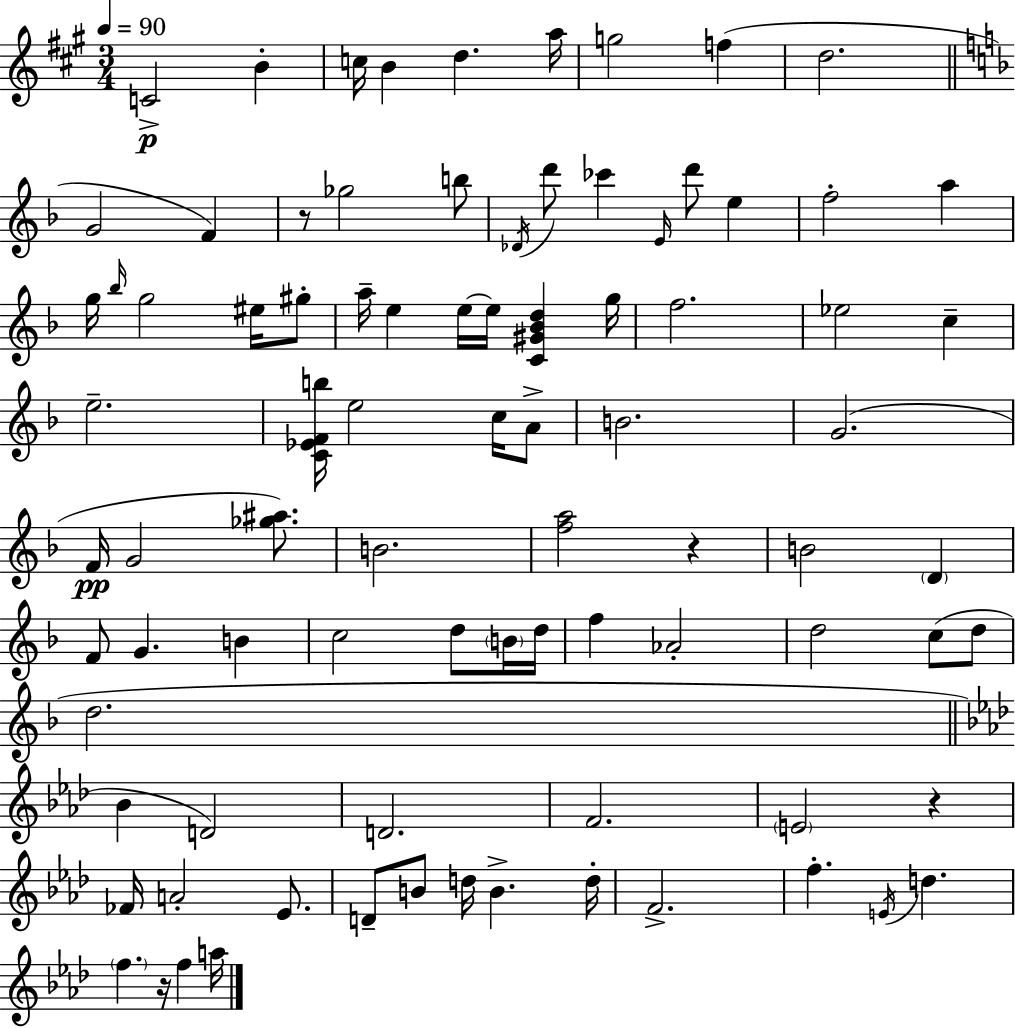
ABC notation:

X:1
T:
M:3/4
L:1/8
Q:1/4=90
K:A
!p!!accent!=C4 .B2 | =c/2 B2 d3 a/2 | =g4 (=f2 | d6 ||
K:F
G4 F2) | z _g4 =b | {/_D/2} =d' _c'2 {E/2} =d' e2 | .f4 a2 |
g/2 {b/2} g4 ^e/2 .^g | !tenuto!a/2 e2 e/2- e/2 [C^GBd]2 =g/2 | f6 | _e4 !tenuto!c2 |
!tenuto!e6 | [C_EF=b]/2 =e4 c/2 !accent!A | =B6 | (G6 |
!pp!F/2 G4 [_g^a]3/2) | =B6 | [fa]4 z2 | =B4 D2 |
F G3 =B2 | c4 d =B/2 d/2 | f2 ._A4 | d4 (c d |
d6 ||
K:Fm
B2 =D4) | =D6 | F6 | =E4 z2 |
_F/2 .=A4 E3/2 | !tenuto!=D =B =d/2 !accent!=B3 .=d/2 | !accent!F6 | .f3 {/=E/2} =d3 |
f3 z/2 f2 =a/2 |]